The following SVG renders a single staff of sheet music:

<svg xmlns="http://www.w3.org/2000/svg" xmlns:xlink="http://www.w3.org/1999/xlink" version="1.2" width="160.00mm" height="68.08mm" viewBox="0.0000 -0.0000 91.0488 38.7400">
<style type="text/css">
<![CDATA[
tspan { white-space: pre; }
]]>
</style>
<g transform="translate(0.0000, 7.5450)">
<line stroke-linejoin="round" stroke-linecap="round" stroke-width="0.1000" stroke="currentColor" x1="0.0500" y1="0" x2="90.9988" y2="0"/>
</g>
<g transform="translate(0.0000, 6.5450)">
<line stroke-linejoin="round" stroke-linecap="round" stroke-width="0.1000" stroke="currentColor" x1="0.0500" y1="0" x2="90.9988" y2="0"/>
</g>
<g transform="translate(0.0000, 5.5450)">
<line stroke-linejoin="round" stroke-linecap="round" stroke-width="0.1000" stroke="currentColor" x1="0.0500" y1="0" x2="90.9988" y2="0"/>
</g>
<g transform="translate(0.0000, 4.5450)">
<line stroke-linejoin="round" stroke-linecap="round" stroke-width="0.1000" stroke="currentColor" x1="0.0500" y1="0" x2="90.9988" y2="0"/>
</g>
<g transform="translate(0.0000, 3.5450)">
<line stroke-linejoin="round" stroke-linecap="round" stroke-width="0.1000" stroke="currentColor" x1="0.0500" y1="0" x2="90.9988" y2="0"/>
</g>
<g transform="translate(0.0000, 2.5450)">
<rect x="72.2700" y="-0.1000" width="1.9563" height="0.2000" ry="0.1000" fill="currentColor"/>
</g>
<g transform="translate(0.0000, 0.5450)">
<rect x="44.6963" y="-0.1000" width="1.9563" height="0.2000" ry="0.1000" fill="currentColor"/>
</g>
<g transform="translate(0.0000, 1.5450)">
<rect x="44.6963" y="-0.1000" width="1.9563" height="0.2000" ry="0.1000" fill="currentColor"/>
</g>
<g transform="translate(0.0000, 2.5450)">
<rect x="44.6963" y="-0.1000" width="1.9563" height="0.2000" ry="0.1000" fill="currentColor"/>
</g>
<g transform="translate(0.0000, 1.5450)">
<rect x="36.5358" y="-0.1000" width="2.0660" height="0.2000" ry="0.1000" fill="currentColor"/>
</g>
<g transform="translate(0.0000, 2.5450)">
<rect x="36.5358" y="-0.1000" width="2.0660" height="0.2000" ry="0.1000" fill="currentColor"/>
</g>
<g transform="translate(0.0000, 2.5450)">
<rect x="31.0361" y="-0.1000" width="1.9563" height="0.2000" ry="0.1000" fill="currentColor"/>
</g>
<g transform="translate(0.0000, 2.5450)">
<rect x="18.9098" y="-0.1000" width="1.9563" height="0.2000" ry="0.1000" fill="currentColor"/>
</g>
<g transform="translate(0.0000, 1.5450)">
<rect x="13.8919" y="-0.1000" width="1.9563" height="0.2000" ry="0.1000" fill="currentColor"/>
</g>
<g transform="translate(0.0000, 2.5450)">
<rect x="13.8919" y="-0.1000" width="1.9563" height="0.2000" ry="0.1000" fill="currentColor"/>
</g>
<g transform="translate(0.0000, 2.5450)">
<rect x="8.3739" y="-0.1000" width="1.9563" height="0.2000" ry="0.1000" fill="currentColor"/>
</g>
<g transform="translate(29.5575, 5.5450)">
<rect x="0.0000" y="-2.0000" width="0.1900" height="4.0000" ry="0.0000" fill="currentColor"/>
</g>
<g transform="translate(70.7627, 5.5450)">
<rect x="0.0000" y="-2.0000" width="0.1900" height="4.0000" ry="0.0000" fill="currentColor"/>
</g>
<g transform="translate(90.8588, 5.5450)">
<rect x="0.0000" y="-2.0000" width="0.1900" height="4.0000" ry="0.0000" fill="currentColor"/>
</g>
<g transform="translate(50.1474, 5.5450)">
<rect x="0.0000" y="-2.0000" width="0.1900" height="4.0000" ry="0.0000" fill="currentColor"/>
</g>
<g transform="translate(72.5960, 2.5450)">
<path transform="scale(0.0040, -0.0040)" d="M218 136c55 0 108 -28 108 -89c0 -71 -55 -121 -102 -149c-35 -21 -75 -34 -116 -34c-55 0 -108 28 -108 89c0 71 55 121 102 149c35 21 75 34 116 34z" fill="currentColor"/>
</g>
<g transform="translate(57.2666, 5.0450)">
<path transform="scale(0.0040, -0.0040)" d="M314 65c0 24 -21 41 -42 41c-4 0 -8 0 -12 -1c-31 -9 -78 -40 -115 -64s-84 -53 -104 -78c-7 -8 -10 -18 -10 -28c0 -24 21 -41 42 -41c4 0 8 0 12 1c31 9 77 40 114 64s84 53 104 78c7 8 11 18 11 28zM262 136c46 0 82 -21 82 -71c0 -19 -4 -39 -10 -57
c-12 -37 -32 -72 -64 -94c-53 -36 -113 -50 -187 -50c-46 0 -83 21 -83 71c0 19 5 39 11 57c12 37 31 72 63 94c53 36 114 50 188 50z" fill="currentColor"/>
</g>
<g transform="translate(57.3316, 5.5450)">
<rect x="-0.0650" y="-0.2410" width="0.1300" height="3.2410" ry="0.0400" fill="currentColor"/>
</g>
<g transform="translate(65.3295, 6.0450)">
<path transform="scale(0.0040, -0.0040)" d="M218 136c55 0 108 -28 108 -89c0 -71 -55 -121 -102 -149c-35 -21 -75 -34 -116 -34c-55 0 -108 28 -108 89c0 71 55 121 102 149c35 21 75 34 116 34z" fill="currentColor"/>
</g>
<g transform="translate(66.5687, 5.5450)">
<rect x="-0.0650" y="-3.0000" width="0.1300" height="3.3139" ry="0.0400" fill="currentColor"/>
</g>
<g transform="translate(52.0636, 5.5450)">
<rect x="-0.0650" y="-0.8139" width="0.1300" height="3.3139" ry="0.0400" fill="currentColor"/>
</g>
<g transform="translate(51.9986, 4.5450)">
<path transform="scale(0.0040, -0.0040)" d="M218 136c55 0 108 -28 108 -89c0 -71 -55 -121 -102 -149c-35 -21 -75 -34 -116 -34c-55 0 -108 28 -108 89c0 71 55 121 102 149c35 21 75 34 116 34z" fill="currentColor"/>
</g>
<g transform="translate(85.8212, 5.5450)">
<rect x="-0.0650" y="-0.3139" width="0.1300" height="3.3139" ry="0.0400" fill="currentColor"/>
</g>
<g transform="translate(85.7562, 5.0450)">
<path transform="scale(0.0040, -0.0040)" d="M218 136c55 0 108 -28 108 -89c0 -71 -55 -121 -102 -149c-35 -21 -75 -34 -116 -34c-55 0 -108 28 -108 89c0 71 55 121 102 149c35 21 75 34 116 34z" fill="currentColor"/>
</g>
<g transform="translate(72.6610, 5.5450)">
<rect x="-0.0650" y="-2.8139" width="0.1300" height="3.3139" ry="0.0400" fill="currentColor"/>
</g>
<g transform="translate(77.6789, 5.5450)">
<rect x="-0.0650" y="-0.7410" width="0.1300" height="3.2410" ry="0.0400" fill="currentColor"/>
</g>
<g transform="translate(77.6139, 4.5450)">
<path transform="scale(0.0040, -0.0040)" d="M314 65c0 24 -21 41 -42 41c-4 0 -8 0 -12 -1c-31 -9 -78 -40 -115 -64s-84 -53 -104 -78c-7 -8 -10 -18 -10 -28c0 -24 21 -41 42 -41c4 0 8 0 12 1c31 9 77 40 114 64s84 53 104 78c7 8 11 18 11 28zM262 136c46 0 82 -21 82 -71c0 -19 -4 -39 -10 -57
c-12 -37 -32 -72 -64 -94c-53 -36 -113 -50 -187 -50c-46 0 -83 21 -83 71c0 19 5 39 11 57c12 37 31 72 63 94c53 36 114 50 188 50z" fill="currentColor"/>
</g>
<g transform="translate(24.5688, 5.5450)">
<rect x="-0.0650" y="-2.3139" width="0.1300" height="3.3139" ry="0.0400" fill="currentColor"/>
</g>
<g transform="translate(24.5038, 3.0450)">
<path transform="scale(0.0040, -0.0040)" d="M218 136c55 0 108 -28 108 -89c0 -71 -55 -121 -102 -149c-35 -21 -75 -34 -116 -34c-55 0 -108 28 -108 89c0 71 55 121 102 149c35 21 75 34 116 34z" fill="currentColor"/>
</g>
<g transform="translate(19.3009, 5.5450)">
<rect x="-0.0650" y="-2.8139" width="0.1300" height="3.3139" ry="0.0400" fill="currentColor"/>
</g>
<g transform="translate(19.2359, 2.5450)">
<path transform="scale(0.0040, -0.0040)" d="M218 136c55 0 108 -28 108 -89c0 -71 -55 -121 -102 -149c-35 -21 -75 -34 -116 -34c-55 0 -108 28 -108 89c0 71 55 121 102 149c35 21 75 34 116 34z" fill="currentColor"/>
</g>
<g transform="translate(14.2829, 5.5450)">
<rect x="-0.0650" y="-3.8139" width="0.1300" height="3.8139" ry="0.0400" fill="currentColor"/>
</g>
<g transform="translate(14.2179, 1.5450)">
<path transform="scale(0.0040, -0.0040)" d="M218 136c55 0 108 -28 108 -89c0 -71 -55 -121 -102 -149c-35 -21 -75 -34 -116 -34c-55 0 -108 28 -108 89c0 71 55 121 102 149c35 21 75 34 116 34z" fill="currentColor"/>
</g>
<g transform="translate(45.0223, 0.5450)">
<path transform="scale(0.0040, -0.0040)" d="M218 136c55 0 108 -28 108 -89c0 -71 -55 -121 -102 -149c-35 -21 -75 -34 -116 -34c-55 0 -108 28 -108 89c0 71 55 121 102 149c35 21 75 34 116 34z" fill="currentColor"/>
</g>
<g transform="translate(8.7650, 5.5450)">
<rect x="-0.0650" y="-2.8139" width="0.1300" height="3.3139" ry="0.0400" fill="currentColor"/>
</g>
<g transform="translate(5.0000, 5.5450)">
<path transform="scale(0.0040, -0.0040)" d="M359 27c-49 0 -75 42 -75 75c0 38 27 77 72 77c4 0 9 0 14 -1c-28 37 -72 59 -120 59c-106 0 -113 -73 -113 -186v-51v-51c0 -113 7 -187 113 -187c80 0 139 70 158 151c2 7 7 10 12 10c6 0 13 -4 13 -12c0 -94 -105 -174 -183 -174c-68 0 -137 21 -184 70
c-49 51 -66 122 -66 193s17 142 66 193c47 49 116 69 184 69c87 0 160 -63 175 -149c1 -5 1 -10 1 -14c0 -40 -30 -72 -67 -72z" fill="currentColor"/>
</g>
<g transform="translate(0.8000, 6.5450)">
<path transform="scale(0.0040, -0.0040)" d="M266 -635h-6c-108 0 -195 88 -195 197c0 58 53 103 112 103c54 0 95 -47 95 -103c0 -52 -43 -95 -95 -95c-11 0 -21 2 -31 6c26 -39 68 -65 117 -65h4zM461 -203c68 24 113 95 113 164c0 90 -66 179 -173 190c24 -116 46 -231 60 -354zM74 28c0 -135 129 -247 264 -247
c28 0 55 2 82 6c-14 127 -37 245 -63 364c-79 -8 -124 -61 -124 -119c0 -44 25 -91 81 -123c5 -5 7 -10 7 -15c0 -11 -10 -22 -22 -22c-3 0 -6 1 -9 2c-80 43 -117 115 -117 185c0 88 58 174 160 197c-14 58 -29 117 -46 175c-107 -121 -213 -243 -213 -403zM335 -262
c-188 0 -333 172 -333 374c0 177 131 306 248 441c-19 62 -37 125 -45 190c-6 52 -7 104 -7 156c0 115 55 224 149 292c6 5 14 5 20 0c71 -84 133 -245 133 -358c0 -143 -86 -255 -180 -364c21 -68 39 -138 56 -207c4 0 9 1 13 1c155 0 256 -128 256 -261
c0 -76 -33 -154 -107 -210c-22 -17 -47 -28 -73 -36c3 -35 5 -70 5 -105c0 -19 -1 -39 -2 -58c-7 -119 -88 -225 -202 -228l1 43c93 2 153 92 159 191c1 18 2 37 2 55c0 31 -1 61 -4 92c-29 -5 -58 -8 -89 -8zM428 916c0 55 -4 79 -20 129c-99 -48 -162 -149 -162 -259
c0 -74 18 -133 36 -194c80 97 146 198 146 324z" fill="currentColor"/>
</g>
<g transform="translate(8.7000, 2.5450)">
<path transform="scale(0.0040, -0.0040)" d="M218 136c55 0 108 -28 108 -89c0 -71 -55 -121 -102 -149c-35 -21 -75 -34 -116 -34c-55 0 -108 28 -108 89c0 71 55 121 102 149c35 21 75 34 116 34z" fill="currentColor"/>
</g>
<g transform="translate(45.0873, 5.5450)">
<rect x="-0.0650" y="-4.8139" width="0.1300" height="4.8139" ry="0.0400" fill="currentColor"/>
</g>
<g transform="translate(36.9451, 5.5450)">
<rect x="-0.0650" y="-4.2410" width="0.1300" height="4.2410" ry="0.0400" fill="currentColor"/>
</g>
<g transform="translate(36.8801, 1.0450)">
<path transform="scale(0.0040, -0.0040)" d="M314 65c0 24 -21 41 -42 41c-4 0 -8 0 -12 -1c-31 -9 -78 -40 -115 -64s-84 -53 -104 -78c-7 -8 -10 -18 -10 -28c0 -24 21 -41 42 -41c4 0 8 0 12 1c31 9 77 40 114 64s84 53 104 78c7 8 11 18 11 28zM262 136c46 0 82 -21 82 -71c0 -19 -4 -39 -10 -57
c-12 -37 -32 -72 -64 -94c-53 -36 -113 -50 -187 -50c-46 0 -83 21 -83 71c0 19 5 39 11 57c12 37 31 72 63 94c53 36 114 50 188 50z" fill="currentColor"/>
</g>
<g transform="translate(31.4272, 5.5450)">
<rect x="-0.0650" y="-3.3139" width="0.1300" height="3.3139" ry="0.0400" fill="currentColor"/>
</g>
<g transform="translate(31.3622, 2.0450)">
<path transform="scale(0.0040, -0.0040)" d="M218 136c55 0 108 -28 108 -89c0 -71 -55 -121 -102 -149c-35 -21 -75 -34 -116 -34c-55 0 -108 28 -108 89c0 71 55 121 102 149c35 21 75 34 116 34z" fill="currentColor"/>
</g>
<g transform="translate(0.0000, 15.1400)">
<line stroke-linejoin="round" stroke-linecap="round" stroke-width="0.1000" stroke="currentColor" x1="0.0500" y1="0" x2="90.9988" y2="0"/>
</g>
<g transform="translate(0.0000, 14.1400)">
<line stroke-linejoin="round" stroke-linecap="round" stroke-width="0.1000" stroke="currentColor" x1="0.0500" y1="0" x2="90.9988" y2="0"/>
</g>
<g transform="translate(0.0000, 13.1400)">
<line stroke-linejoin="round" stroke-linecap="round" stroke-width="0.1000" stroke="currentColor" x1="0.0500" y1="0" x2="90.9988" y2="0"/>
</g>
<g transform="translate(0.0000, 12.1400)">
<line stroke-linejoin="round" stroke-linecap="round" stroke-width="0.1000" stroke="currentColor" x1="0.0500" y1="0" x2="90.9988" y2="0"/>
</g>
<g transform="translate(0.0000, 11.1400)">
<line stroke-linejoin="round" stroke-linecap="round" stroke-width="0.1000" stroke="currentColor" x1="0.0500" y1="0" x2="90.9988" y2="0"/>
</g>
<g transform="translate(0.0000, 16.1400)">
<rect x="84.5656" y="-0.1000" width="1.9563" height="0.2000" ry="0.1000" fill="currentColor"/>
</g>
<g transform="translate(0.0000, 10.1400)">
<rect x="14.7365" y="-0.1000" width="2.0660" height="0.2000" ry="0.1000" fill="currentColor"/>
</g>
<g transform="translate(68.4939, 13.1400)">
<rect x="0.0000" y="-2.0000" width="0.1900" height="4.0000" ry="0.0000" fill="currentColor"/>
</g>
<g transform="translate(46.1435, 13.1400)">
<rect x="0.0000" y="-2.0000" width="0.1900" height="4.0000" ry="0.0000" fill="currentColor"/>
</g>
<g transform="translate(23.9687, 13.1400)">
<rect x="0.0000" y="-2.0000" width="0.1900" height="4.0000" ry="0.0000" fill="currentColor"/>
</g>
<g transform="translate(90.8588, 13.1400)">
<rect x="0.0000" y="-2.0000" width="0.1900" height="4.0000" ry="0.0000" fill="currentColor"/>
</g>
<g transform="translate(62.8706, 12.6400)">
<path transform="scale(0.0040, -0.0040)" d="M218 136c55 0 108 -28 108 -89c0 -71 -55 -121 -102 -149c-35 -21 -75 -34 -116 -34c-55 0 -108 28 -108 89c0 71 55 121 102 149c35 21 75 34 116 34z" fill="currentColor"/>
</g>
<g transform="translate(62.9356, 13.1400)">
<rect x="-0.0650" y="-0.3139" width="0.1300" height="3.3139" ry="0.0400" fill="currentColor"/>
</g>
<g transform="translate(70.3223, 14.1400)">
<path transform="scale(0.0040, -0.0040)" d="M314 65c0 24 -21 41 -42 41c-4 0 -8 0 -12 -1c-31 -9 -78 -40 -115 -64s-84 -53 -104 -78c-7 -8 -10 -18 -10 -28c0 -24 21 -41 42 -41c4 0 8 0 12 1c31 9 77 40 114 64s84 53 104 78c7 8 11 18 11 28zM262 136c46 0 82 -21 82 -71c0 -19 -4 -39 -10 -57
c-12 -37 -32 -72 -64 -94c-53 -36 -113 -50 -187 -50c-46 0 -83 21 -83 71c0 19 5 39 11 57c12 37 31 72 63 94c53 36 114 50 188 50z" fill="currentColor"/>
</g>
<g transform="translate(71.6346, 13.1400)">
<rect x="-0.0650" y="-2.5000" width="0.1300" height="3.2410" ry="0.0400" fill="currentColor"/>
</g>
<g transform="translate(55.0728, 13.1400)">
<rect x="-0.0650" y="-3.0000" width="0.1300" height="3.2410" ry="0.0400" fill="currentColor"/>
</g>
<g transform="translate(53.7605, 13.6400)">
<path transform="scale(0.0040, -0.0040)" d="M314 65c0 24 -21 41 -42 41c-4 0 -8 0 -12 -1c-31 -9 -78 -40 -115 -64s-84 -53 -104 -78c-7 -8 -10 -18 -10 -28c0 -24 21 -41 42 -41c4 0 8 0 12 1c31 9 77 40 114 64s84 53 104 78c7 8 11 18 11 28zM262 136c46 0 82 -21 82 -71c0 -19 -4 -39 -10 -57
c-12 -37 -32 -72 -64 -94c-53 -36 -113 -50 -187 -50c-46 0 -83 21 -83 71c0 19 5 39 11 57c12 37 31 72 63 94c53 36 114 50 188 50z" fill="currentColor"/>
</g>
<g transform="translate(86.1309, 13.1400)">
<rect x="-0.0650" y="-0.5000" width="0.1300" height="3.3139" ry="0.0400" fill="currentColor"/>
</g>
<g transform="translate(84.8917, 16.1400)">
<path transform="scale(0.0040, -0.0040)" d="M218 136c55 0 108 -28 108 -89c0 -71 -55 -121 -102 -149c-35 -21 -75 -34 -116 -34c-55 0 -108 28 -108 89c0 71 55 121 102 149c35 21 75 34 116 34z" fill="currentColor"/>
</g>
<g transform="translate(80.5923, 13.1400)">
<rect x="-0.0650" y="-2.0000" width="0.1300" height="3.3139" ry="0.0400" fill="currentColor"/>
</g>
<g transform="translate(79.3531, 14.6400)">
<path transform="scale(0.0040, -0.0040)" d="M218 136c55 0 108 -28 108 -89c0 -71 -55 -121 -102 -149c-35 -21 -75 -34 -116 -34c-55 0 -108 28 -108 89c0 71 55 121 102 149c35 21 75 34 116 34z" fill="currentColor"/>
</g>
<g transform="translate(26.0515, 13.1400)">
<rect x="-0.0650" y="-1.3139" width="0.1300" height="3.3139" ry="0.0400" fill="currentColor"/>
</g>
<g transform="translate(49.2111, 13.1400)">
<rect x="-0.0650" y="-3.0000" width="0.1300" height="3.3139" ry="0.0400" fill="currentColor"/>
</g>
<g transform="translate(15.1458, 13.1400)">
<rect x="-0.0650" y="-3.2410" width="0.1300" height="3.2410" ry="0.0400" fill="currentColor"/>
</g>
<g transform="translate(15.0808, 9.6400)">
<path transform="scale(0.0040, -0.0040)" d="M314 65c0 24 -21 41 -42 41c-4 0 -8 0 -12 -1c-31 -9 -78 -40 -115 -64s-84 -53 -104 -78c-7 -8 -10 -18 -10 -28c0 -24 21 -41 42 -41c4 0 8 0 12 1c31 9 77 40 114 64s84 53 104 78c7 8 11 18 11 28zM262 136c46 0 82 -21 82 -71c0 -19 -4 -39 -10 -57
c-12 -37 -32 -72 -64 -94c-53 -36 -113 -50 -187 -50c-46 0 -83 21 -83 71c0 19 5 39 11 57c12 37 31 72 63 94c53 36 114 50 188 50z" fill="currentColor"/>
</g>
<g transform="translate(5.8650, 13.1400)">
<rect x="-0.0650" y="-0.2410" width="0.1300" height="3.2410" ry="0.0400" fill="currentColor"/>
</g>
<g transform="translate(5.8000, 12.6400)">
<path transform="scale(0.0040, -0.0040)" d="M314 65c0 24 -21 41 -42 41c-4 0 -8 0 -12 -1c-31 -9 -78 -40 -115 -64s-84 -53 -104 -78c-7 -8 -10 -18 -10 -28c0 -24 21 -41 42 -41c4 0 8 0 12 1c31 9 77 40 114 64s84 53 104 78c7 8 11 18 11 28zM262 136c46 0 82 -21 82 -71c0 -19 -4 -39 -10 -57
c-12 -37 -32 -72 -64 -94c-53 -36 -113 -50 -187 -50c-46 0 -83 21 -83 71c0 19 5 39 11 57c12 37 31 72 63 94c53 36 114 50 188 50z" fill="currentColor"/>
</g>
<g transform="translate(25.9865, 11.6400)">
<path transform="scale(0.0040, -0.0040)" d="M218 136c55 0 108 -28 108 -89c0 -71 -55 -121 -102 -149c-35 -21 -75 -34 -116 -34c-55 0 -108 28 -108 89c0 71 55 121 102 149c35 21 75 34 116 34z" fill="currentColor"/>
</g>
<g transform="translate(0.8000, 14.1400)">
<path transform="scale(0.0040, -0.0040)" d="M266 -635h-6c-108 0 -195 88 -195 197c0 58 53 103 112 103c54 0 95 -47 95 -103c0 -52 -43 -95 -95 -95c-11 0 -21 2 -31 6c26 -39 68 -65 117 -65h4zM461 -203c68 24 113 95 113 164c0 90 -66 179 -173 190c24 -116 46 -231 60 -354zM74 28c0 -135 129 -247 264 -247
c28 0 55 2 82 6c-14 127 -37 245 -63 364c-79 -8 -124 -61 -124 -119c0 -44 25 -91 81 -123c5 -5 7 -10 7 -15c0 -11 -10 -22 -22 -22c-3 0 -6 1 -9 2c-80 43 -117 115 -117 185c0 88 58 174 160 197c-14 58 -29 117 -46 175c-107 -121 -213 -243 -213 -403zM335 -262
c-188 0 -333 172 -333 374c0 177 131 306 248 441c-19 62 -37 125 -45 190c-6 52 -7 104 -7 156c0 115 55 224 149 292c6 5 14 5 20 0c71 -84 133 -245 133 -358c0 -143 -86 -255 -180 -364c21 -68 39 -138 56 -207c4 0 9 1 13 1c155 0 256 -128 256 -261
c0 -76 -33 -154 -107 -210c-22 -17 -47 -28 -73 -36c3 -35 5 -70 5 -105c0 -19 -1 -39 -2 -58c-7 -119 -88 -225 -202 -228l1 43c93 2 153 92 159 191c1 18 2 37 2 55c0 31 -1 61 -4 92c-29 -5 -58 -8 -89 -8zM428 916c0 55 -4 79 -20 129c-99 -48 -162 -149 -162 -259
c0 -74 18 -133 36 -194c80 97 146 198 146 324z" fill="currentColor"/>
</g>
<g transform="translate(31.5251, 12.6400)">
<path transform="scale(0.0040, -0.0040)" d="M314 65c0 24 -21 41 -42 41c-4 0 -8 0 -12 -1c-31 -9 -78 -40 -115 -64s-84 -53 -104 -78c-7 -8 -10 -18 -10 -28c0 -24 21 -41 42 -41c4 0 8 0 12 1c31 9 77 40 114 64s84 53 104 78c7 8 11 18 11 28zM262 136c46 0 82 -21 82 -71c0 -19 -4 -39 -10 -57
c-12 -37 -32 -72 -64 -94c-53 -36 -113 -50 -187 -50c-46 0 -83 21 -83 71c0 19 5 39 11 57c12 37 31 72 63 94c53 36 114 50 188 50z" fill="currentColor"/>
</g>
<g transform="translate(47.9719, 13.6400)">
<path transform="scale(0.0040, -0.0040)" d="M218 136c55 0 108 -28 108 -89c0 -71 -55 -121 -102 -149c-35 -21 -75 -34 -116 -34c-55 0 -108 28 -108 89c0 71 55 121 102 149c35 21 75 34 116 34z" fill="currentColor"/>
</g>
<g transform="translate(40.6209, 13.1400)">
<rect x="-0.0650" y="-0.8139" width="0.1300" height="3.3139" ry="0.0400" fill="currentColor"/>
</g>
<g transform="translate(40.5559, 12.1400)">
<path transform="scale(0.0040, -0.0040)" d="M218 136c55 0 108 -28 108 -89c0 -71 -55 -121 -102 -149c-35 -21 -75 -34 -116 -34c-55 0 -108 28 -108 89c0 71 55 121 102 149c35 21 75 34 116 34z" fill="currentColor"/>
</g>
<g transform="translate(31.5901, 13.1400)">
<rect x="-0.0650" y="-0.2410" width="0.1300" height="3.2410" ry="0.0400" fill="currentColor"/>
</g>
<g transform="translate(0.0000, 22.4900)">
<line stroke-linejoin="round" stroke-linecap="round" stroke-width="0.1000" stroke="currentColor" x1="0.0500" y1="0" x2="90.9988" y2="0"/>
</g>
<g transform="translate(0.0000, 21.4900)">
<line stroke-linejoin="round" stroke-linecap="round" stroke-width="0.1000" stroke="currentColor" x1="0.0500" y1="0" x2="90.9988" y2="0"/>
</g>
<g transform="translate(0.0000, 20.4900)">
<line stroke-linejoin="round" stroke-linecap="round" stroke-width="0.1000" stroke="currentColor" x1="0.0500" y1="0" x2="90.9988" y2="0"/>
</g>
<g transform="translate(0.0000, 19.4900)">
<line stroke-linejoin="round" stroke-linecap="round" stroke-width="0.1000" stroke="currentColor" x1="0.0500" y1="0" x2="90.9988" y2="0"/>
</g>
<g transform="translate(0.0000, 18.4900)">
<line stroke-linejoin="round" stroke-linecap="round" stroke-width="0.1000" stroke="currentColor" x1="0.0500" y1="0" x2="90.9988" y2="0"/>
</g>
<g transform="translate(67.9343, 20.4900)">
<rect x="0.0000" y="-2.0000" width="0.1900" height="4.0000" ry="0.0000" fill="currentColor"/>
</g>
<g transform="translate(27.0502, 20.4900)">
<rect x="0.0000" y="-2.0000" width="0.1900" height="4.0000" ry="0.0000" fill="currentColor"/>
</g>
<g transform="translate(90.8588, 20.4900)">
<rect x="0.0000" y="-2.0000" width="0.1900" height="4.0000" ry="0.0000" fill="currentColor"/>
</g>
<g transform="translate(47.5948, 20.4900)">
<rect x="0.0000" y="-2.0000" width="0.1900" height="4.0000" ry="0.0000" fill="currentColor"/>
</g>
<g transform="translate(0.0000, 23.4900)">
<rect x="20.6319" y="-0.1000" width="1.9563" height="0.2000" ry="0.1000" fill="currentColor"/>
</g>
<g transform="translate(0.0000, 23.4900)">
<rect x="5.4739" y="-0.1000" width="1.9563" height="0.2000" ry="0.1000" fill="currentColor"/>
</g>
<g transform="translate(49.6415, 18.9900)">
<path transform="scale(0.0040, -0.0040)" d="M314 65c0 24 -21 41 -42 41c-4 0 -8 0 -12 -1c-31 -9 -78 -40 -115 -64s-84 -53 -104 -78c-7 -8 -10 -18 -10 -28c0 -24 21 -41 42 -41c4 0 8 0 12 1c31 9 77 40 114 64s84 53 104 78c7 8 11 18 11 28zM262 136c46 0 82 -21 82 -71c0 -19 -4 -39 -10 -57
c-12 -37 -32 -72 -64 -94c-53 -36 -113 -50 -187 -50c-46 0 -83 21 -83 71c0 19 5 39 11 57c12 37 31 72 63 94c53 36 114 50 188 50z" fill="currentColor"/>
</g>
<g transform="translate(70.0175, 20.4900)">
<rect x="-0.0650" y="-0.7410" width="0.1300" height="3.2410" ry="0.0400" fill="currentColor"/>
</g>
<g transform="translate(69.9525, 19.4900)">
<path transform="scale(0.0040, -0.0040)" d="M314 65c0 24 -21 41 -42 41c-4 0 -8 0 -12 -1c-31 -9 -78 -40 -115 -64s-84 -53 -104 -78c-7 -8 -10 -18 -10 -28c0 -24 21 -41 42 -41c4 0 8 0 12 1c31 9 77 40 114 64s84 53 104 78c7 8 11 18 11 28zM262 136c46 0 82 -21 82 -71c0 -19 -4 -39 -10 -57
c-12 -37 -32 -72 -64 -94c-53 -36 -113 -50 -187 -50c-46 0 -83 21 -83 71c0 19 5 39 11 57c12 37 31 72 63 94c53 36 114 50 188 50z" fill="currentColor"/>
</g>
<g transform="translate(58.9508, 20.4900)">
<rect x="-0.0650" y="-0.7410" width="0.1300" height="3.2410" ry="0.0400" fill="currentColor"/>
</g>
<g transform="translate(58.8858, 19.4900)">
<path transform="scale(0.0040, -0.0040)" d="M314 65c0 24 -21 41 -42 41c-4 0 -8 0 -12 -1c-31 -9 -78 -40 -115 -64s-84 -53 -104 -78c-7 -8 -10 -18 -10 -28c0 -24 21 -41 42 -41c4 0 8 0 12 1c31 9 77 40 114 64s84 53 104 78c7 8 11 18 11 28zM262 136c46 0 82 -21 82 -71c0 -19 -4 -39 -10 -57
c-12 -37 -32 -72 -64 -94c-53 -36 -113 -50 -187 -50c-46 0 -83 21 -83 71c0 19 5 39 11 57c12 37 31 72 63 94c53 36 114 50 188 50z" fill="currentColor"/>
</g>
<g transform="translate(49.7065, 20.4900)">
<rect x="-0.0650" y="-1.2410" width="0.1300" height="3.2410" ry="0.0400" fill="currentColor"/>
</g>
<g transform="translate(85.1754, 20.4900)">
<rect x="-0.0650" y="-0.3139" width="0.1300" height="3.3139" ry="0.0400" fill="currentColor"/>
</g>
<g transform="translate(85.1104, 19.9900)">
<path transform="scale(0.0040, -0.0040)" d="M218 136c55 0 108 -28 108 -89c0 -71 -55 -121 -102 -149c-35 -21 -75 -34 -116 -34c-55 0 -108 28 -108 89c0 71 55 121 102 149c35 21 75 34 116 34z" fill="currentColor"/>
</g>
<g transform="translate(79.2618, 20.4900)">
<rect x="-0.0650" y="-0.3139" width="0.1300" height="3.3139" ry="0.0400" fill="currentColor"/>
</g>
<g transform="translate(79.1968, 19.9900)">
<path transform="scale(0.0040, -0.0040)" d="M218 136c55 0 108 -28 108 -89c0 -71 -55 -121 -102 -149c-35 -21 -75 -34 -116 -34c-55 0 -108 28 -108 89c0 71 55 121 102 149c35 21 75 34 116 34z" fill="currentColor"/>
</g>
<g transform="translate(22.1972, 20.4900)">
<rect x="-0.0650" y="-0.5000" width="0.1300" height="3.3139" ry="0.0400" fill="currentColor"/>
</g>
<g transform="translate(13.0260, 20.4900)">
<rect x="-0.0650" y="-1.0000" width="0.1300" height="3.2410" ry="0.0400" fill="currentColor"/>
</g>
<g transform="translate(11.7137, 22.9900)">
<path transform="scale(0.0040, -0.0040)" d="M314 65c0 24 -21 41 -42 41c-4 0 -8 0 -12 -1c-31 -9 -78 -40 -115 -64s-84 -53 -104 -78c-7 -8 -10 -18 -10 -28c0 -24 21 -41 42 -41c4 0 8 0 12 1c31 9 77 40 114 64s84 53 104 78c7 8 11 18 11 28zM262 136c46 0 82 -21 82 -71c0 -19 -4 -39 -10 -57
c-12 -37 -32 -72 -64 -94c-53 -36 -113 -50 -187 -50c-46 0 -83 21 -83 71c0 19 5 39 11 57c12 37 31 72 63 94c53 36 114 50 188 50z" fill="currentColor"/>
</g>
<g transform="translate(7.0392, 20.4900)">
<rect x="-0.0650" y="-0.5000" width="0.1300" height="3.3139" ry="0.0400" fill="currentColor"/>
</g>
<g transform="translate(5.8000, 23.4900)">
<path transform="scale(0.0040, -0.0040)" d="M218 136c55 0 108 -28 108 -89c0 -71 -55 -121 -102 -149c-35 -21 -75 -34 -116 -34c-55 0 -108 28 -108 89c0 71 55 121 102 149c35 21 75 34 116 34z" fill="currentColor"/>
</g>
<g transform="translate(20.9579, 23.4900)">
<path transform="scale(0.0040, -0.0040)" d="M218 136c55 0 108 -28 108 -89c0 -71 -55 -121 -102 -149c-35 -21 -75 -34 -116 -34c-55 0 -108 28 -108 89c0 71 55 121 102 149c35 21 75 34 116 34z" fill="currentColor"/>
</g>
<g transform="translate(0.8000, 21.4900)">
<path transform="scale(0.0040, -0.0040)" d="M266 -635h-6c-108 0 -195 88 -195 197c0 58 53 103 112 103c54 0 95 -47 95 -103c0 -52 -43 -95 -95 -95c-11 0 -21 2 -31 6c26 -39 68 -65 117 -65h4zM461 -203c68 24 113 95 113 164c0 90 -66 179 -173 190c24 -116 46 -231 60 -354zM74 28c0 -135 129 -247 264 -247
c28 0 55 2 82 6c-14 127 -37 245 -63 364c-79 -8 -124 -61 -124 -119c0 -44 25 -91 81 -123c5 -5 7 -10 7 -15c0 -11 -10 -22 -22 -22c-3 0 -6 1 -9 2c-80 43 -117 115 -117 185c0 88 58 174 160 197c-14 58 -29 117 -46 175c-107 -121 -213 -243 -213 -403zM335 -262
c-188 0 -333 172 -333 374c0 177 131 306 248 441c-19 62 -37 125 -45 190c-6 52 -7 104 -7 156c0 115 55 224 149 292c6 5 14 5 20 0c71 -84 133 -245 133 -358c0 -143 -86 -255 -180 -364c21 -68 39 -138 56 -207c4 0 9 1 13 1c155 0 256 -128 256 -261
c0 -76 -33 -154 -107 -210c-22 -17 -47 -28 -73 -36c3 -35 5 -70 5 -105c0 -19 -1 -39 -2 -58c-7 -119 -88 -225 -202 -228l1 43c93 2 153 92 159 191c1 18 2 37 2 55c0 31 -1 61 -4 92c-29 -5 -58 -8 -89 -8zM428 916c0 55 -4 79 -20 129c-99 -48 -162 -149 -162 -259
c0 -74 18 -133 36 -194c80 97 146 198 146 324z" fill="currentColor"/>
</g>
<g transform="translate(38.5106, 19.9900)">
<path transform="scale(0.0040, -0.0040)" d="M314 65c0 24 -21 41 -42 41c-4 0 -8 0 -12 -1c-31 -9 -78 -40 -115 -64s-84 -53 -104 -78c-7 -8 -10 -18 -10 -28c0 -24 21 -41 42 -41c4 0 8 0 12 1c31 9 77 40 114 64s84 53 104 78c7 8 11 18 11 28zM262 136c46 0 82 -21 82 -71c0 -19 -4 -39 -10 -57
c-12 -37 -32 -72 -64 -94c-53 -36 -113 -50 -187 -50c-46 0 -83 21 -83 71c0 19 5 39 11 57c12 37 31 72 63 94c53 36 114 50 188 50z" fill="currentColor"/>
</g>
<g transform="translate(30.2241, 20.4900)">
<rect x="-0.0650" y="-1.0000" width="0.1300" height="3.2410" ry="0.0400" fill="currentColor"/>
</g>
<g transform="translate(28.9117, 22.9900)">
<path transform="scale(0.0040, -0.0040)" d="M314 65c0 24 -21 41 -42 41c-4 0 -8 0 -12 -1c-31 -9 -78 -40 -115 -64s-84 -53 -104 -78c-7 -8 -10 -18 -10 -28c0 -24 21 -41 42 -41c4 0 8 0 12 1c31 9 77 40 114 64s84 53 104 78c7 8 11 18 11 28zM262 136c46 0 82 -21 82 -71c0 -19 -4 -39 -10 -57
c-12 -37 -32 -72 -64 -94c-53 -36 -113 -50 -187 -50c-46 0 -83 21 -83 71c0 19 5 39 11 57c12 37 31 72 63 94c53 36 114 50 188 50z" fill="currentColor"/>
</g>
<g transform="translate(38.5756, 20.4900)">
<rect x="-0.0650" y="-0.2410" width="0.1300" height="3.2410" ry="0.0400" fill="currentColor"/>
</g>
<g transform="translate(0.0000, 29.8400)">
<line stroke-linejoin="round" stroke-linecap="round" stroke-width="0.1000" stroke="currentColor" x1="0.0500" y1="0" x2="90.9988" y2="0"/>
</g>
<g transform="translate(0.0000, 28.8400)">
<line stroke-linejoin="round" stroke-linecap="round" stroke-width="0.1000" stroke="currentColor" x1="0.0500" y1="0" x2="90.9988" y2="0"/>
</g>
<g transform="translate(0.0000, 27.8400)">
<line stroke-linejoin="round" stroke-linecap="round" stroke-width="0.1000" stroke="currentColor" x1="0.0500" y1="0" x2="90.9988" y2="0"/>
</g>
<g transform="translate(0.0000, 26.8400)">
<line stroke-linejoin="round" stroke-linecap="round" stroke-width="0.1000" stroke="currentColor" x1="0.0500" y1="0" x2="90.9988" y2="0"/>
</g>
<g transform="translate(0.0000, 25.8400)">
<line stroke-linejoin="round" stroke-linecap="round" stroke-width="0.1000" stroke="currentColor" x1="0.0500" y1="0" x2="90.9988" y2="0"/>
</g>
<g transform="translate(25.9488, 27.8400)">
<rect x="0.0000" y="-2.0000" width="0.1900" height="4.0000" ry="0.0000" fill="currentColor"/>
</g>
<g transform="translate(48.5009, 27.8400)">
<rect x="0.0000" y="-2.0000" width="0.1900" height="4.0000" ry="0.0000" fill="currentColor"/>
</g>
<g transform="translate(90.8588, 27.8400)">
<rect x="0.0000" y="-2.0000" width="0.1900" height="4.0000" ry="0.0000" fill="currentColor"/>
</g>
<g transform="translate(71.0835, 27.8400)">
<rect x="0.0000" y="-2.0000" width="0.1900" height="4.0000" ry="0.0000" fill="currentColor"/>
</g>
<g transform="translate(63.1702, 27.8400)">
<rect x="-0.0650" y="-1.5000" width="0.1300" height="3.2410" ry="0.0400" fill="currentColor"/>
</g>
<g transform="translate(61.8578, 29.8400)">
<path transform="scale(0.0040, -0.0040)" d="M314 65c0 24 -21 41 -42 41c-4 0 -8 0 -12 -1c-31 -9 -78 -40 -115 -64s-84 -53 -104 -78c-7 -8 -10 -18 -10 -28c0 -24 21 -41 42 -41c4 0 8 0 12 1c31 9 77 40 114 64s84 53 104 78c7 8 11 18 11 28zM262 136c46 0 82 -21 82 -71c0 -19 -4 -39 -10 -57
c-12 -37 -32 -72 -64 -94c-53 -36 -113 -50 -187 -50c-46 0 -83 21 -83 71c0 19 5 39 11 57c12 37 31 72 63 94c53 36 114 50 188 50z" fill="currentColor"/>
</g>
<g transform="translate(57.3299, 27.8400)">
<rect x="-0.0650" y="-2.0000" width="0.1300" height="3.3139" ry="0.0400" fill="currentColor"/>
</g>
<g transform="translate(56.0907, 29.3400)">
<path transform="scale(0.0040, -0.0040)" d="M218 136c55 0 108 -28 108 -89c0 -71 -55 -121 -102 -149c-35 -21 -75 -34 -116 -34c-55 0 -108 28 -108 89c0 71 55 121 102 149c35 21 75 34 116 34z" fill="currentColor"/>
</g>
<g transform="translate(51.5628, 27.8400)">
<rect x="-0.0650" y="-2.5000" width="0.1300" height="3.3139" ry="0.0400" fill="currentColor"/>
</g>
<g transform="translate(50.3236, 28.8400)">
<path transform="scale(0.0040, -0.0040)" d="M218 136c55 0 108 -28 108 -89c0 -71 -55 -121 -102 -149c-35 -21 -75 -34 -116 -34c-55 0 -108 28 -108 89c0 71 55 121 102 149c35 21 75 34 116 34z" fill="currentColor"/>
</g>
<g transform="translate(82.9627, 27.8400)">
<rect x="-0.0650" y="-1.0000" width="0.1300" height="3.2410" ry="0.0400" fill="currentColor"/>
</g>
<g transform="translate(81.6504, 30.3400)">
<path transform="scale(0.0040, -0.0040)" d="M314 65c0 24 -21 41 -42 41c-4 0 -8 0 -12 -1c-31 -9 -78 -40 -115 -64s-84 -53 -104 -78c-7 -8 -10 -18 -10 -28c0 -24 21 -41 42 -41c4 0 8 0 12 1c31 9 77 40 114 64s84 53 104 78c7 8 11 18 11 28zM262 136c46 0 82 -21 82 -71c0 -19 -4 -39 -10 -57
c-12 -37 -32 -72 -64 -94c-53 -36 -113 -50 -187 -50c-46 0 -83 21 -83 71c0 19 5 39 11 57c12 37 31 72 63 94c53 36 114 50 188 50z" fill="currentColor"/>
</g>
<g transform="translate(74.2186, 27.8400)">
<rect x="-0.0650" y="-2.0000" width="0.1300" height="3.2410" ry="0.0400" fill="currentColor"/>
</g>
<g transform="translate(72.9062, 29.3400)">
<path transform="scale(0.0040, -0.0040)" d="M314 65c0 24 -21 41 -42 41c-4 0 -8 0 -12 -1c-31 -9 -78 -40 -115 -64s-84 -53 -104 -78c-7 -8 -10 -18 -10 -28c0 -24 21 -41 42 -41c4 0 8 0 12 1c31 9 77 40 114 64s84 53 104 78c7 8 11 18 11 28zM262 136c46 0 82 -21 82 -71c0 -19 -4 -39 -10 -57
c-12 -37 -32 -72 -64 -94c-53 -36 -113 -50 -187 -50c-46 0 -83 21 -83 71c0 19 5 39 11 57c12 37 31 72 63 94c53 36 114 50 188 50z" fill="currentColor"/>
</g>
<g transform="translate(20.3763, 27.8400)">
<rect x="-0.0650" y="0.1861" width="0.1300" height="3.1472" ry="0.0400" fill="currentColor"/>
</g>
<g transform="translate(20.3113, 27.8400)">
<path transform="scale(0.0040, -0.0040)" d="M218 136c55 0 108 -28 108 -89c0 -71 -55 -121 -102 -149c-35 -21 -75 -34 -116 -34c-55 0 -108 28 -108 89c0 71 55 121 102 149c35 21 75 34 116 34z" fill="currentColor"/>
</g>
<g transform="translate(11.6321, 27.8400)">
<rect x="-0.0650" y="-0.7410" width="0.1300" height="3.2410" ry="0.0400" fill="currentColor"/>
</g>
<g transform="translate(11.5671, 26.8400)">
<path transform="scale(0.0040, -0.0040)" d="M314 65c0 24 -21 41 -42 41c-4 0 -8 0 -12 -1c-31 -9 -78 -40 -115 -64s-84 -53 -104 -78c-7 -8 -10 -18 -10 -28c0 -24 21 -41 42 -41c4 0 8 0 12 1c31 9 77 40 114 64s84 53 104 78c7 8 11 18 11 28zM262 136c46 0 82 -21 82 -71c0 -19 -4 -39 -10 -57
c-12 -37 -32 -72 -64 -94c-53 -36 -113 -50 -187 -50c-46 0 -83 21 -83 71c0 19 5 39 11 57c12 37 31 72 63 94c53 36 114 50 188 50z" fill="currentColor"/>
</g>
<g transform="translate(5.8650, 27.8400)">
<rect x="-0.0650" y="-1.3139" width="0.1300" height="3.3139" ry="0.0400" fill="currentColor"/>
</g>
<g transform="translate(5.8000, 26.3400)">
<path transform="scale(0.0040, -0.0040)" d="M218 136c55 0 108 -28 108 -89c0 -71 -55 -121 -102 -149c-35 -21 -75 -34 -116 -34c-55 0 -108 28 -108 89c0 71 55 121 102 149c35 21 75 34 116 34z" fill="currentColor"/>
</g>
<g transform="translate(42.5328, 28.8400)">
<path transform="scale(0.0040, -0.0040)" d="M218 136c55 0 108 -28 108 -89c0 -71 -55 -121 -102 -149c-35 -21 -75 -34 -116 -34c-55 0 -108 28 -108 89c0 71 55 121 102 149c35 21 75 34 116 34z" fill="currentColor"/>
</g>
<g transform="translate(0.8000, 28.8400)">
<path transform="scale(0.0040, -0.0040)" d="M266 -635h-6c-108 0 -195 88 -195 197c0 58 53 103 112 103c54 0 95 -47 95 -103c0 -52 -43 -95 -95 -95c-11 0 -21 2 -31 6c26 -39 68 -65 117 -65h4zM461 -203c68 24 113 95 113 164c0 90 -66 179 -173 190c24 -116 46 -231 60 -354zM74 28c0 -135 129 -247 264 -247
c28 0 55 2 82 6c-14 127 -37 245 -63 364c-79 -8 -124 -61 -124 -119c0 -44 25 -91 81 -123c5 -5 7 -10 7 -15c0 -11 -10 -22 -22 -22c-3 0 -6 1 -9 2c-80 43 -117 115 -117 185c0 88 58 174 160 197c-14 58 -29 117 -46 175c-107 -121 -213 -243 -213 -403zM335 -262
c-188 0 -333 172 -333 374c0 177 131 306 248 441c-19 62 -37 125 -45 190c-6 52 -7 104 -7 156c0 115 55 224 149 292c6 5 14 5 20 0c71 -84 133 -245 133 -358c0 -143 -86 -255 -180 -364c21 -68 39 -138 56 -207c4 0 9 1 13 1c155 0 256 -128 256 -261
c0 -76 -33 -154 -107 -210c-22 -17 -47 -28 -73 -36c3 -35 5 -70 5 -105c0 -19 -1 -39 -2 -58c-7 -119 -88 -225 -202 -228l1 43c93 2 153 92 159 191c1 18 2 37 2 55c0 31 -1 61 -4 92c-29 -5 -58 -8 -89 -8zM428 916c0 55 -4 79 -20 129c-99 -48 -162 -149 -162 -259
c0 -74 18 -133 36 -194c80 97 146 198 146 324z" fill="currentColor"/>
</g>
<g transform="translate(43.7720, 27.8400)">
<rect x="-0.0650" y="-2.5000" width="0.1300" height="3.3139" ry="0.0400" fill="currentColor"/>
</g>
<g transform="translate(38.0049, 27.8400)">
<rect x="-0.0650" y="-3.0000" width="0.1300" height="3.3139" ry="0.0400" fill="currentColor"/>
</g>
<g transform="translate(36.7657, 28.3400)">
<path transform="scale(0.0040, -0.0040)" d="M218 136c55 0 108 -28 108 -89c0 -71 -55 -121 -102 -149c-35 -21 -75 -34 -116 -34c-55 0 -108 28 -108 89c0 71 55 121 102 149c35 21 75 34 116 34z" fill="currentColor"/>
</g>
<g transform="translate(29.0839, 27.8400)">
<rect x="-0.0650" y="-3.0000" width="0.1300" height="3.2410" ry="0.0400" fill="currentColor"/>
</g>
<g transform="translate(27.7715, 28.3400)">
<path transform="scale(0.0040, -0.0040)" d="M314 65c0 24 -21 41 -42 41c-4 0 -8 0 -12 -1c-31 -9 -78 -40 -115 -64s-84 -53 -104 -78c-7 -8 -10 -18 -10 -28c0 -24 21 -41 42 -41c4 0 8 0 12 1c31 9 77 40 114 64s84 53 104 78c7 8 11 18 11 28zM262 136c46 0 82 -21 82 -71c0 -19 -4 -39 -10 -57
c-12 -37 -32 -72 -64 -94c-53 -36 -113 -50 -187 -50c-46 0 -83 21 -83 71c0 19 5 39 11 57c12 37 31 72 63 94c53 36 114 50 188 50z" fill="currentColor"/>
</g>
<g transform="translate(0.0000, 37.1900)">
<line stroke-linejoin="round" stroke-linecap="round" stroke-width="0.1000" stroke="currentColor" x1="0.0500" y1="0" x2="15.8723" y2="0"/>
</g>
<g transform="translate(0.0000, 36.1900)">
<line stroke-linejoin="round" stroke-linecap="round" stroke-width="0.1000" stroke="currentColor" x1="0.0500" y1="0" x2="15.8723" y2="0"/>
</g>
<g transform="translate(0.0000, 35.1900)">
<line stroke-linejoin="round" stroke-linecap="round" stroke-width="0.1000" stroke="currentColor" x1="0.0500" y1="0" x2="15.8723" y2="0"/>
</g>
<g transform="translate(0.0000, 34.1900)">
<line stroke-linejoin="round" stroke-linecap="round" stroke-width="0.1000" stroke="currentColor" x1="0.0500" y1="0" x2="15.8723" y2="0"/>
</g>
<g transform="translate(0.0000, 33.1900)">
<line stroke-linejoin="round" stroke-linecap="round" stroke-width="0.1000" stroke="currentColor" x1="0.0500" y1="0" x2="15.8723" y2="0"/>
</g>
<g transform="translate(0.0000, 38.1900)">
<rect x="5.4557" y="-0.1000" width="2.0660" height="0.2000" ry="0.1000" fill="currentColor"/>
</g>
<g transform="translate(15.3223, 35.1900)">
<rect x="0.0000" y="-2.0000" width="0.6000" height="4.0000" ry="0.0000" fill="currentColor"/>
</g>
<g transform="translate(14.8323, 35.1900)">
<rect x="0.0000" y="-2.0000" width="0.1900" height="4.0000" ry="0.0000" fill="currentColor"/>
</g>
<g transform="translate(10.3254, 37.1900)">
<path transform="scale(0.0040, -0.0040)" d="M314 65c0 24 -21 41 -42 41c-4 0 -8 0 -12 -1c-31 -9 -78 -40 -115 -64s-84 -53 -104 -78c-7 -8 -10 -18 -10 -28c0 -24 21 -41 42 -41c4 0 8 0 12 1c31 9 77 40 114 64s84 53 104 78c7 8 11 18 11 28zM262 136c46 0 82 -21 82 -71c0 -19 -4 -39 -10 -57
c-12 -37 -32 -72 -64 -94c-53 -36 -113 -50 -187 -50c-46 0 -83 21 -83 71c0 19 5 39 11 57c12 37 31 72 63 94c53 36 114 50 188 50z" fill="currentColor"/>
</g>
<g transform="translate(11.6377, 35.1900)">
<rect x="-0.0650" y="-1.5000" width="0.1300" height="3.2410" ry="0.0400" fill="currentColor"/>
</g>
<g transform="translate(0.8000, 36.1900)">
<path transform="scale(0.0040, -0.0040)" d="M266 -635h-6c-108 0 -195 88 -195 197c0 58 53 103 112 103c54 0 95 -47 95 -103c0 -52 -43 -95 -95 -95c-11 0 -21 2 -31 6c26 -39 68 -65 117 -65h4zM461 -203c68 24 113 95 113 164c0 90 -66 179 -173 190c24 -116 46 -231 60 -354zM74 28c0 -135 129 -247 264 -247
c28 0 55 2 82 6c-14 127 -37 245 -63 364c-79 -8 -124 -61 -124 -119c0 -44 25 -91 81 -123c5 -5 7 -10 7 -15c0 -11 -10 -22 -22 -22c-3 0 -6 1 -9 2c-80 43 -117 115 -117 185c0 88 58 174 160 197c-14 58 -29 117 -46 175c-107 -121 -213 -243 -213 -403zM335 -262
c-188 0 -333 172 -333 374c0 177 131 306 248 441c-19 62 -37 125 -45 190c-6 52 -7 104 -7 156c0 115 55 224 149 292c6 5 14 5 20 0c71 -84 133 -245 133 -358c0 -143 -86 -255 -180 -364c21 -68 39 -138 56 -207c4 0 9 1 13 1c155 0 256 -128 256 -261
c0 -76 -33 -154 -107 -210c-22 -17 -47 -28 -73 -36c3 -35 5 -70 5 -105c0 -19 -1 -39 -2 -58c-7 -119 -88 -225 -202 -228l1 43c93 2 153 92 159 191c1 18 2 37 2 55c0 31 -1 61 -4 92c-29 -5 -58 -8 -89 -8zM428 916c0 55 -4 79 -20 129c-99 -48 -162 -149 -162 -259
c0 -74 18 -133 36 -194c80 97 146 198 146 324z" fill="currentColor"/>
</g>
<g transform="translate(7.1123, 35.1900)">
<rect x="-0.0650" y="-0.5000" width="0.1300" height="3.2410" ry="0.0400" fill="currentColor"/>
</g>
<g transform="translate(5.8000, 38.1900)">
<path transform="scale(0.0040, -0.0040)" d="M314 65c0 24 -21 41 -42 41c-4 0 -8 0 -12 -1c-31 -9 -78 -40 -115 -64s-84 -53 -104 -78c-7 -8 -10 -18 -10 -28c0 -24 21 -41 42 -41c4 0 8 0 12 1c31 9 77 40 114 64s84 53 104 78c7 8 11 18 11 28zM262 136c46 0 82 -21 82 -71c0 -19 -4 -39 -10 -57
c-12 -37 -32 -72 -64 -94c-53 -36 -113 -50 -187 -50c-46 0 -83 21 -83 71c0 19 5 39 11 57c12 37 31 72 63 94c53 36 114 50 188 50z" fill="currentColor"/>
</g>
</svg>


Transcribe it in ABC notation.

X:1
T:
M:C
L:1/8
K:C
a2 c'2 a2 g2 | b2 d'4 e'2 | d2 c4 A2 | a2 d4 c2 |
c4 b4 | e2 c4 d2 | A2 A4 c2 | G4 F2 C2 |
C2 D4 C2 | D4 c4 | e4 d4 | d4 c2 c2 |
e2 d4 B2 | A4 A2 G2 | G2 F2 E4 | F4 D4 |
C4 E4 |]